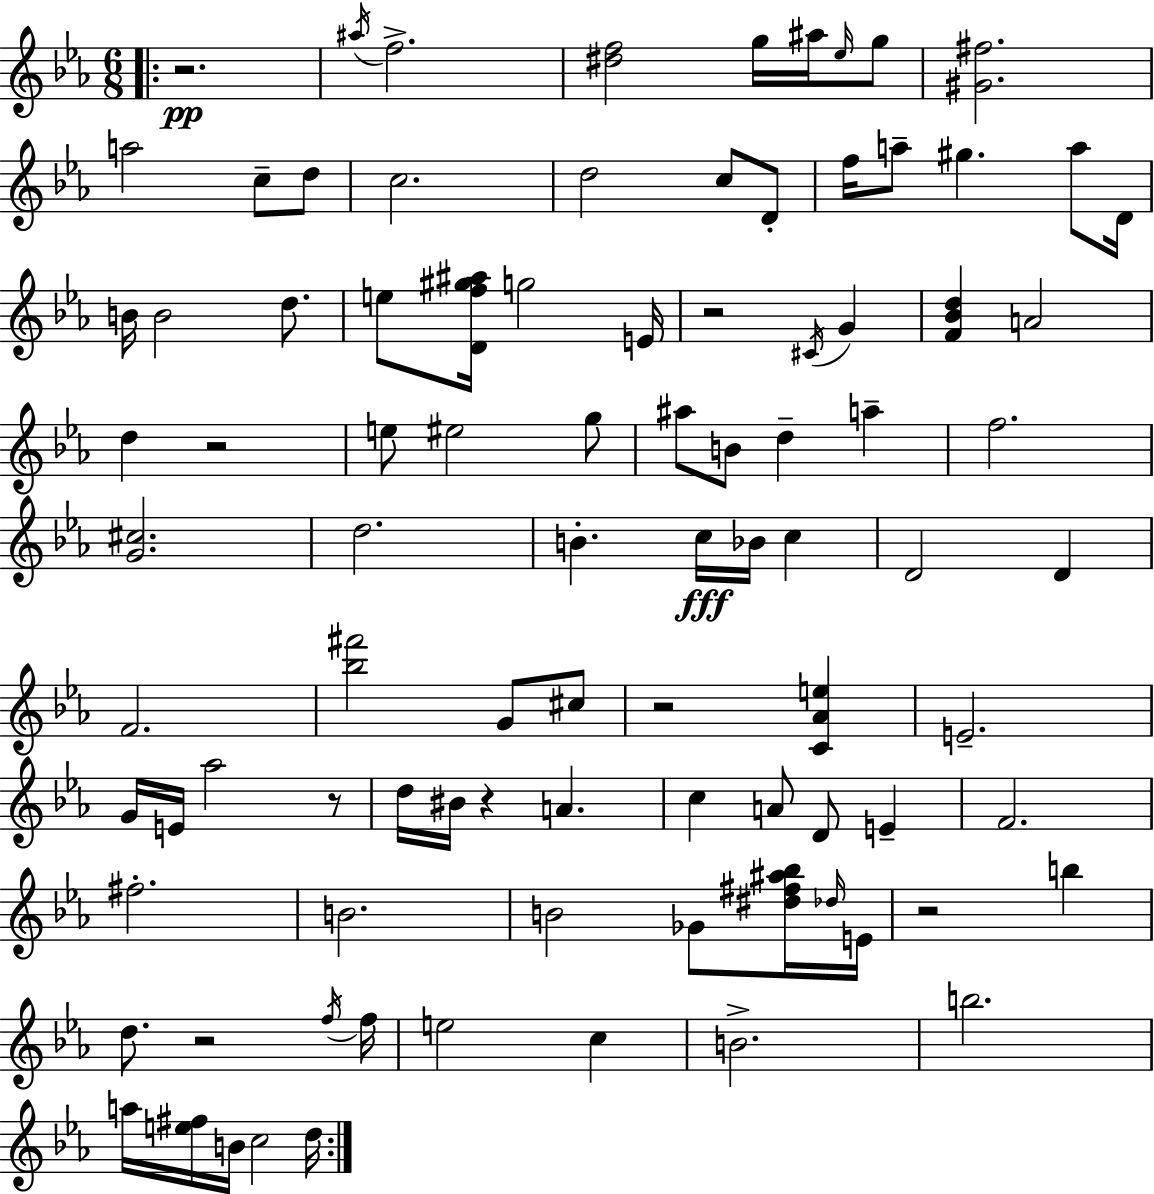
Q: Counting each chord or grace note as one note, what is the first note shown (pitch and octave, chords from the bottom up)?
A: A#5